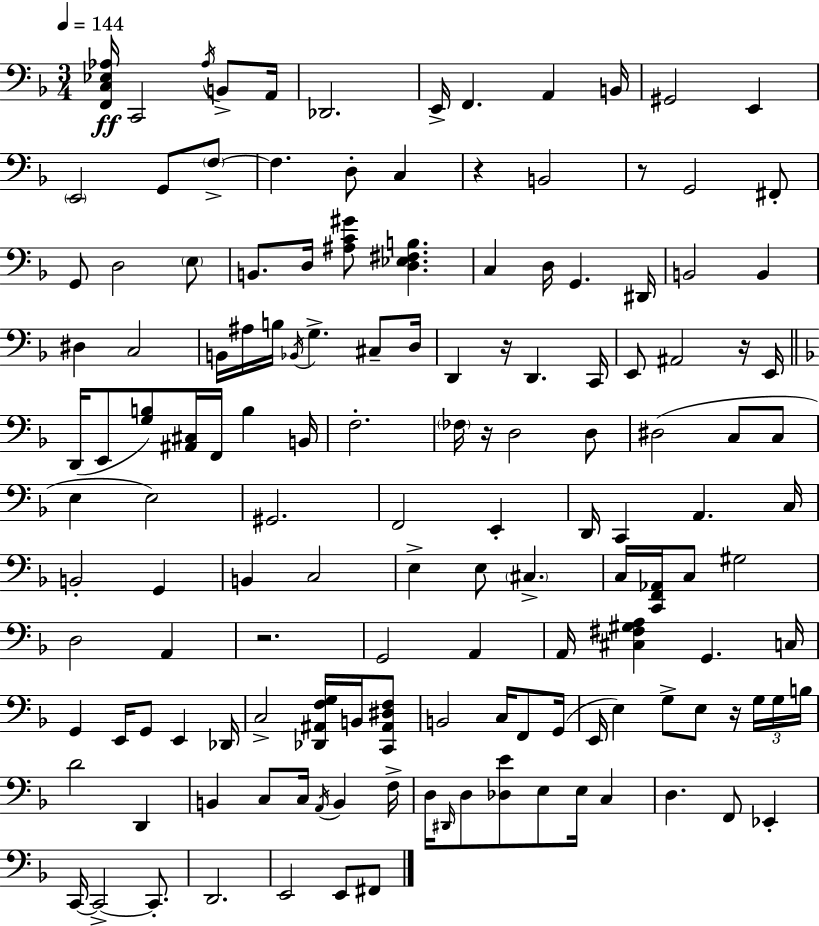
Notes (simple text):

[F2,C3,Eb3,Ab3]/s C2/h {Ab3/s} B2/e A2/s Db2/h. E2/s F2/q. A2/q B2/s G#2/h E2/q E2/h G2/e F3/e F3/q. D3/e C3/q R/q B2/h R/e G2/h F#2/e G2/e D3/h E3/e B2/e. D3/s [A#3,C4,G#4]/e [D3,Eb3,F#3,B3]/q. C3/q D3/s G2/q. D#2/s B2/h B2/q D#3/q C3/h B2/s A#3/s B3/s {Bb2/s} G3/q. C#3/e D3/s D2/q R/s D2/q. C2/s E2/e A#2/h R/s E2/s D2/s E2/e [G3,B3]/e [A#2,C#3]/s F2/s B3/q B2/s F3/h. Fb3/s R/s D3/h D3/e D#3/h C3/e C3/e E3/q E3/h G#2/h. F2/h E2/q D2/s C2/q A2/q. C3/s B2/h G2/q B2/q C3/h E3/q E3/e C#3/q. C3/s [C2,F2,Ab2]/s C3/e G#3/h D3/h A2/q R/h. G2/h A2/q A2/s [C#3,F#3,G#3,A3]/q G2/q. C3/s G2/q E2/s G2/e E2/q Db2/s C3/h [Db2,A#2,F3,G3]/s B2/s [C2,A#2,D#3,F3]/e B2/h C3/s F2/e G2/s E2/s E3/q G3/e E3/e R/s 3(G3/s G3/s B3/s) D4/h D2/q B2/q C3/e C3/s {A2/s} B2/q F3/s D3/s {D#2/s} D3/e [Db3,E4]/e E3/e E3/s C3/q D3/q. F2/e Eb2/q C2/s C2/h C2/e. D2/h. E2/h E2/e F#2/e